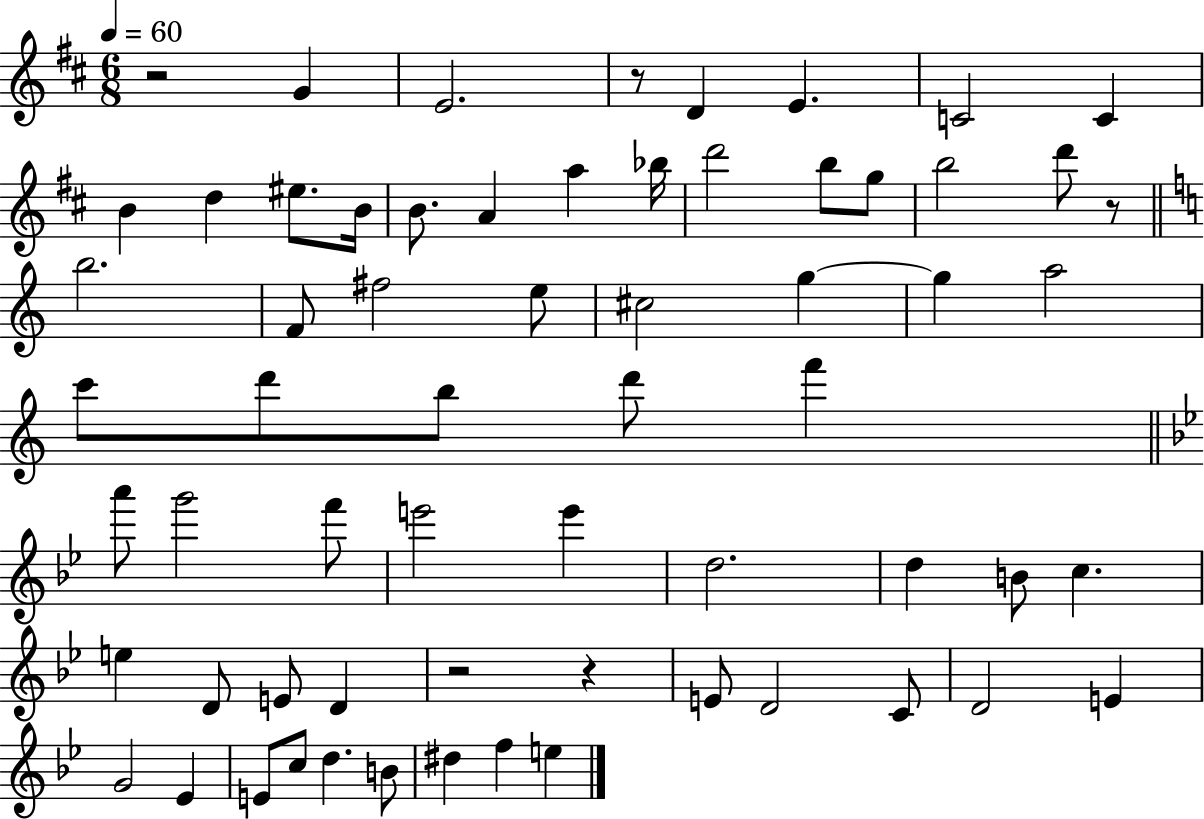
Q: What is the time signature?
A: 6/8